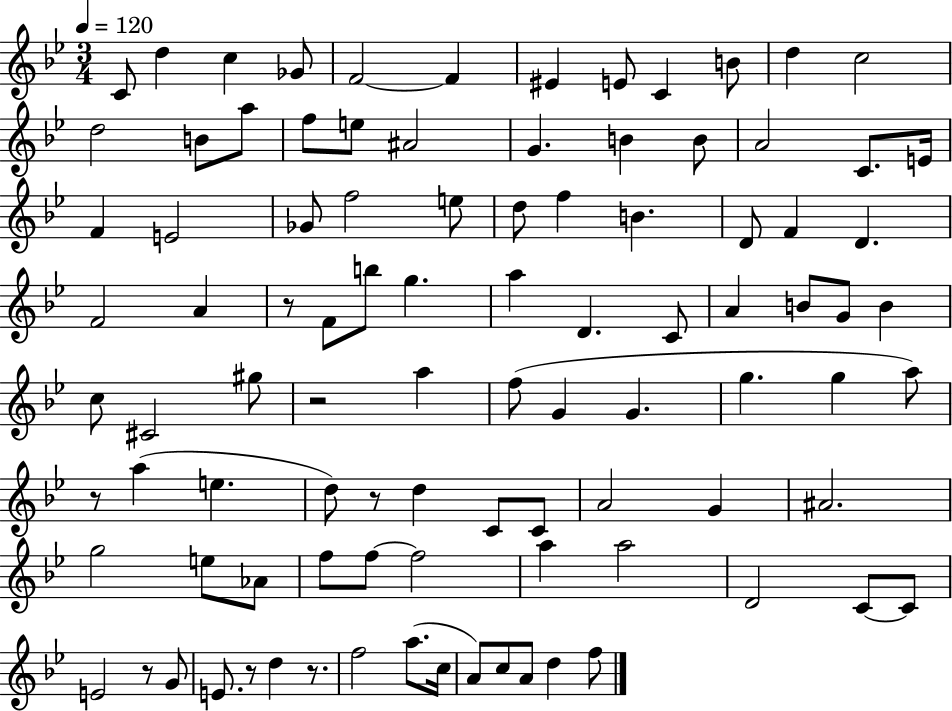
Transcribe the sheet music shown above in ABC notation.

X:1
T:
M:3/4
L:1/8
Q:1/4=120
K:Bb
C d2 c2 _G | F4- F2 | ^E2 =E C2 =B | d2 c4 |
d4 =B a | f =e ^A4 | G3 =B2 =B | A4 C3/2 =E/2 |
F2 =E4 | _G f4 =e | d f2 =B3 | D F2 D3 |
F4 A2 | z F =b g3 | a2 D3 C | A2 =B G =B2 |
c ^C4 ^g | z4 a2 | (f G2 G3 | g3 g2 a) |
z (a2 =e3 | d) z d2 C C | A4 G2 | ^A6 |
g4 =e _A | f f- f4 | a2 a4 | D4 C- C |
=E4 z G | =E3/2 z d2 z3/2 | f4 (a3/2 c/2 | A) c A d2 f |]